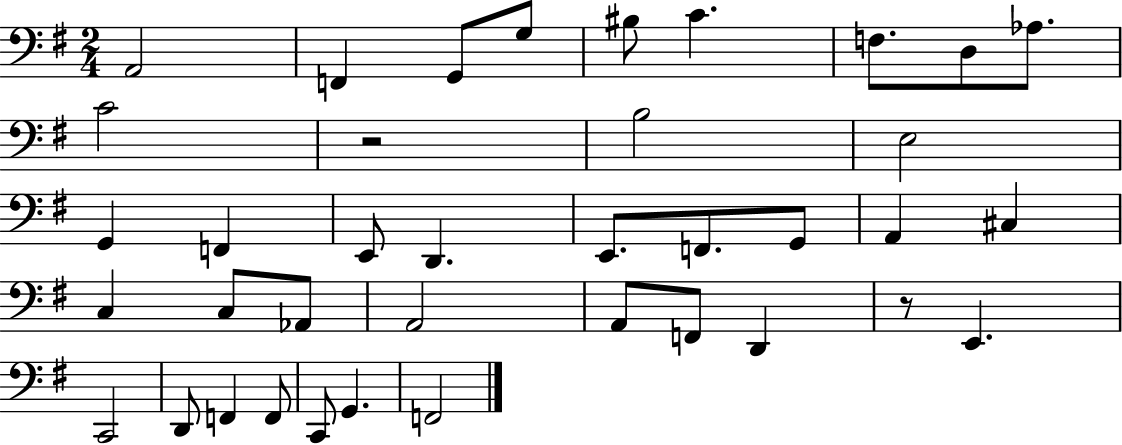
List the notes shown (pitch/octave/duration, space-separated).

A2/h F2/q G2/e G3/e B#3/e C4/q. F3/e. D3/e Ab3/e. C4/h R/h B3/h E3/h G2/q F2/q E2/e D2/q. E2/e. F2/e. G2/e A2/q C#3/q C3/q C3/e Ab2/e A2/h A2/e F2/e D2/q R/e E2/q. C2/h D2/e F2/q F2/e C2/e G2/q. F2/h